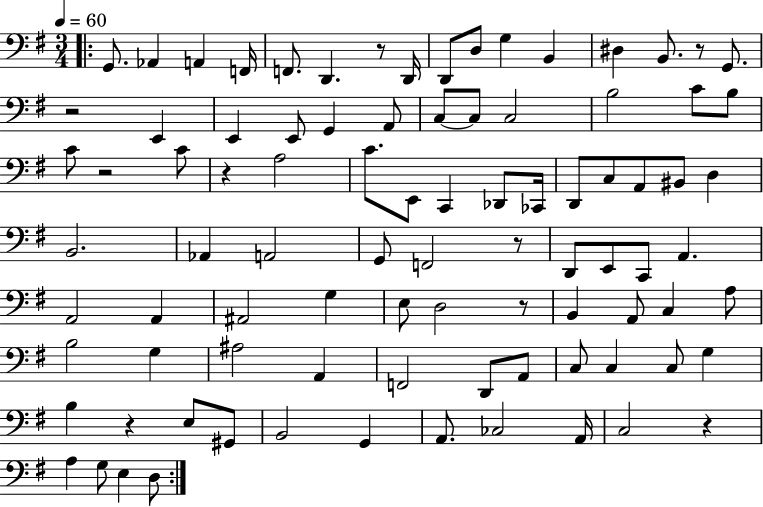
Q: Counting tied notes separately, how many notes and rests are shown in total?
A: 90